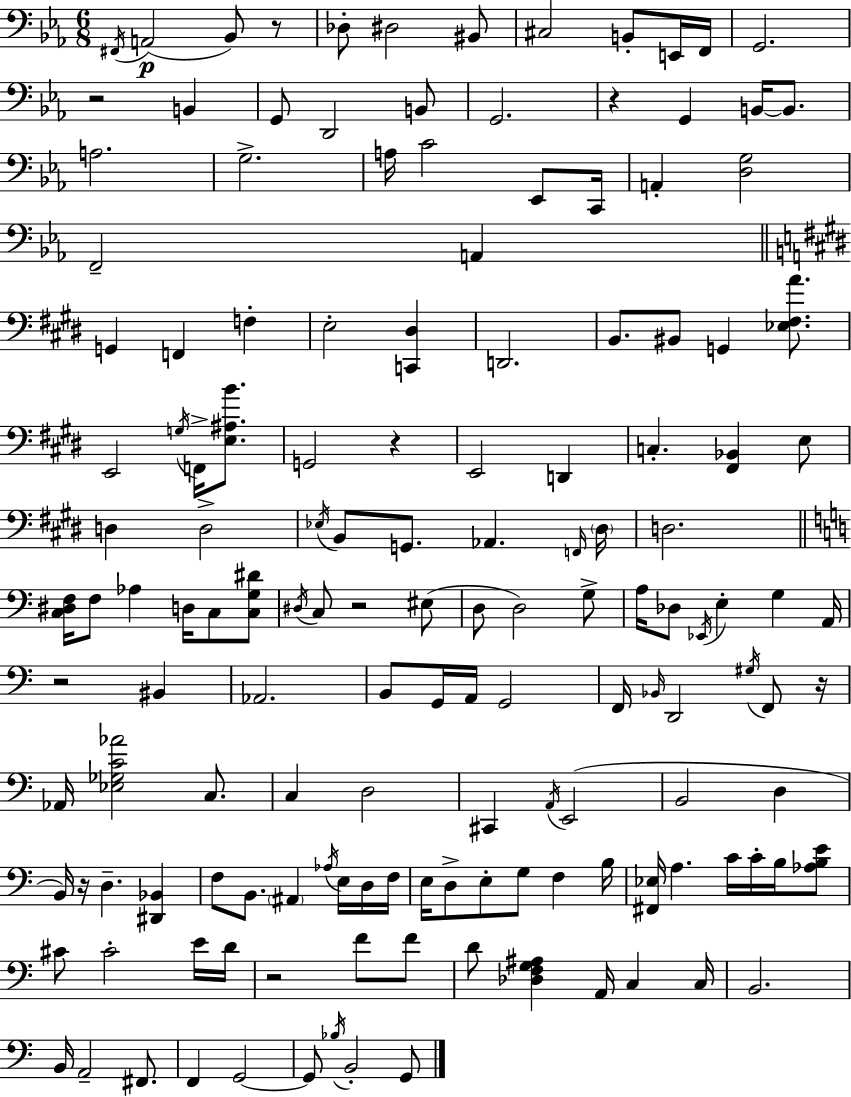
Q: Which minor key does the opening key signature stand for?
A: C minor